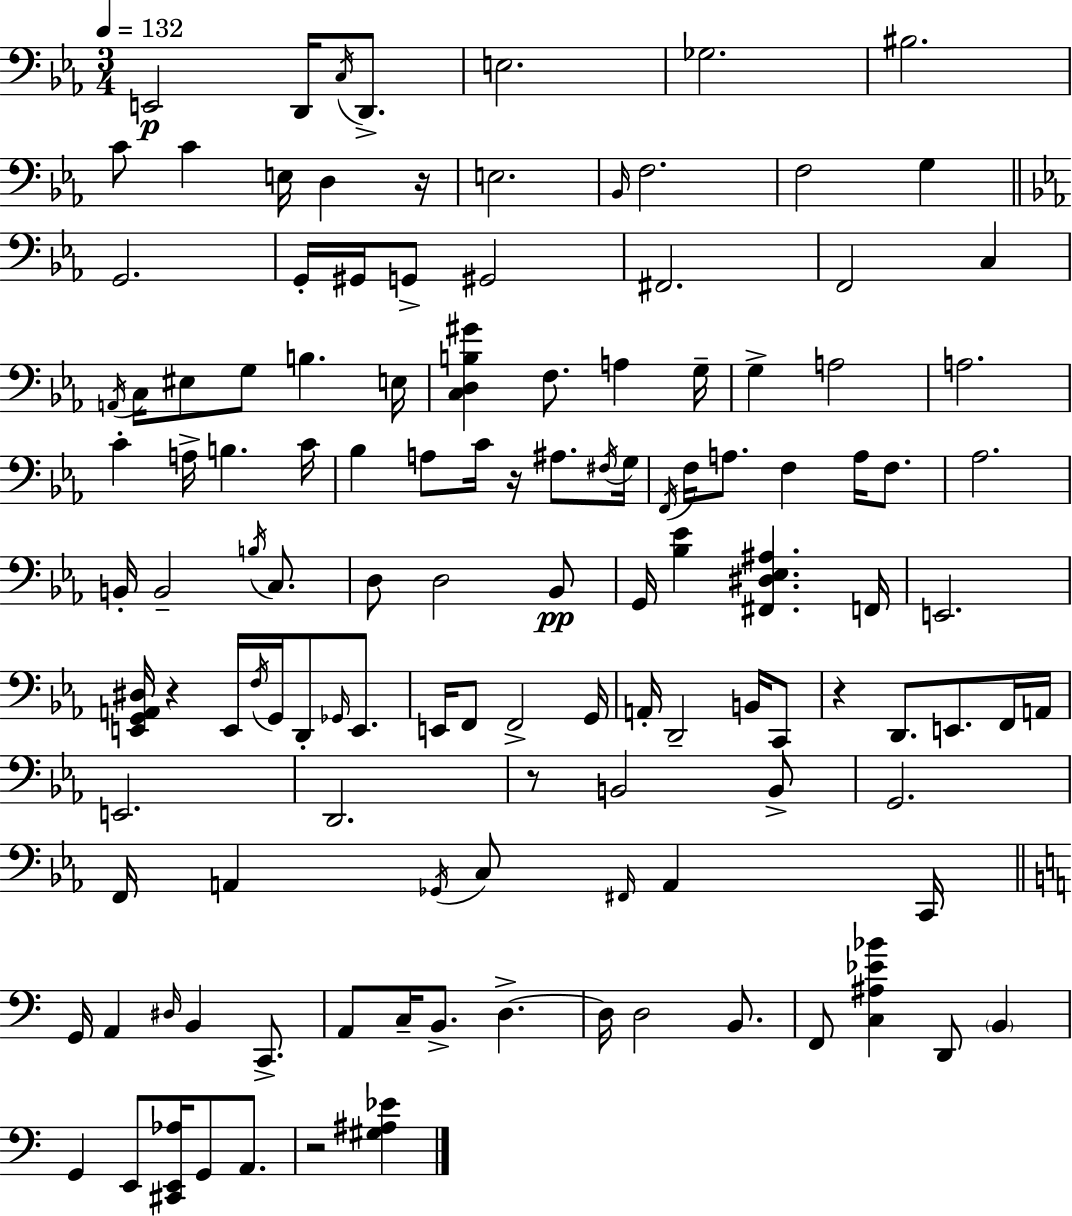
E2/h D2/s {C3/s} D2/e. E3/h. Gb3/h. B#3/h. C4/e C4/q E3/s D3/q R/s E3/h. {Bb2/s} F3/h. F3/h G3/q G2/h. G2/s G#2/s G2/e G#2/h F#2/h. F2/h C3/q {A2/s} C3/s E#3/e G3/e B3/q. E3/s [C3,D3,B3,G#4]/q F3/e. A3/q G3/s G3/q A3/h A3/h. C4/q A3/s B3/q. C4/s Bb3/q A3/e C4/s R/s A#3/e. {F#3/s} G3/s {F2/s} F3/s A3/e. F3/q A3/s F3/e. Ab3/h. B2/s B2/h {B3/s} C3/e. D3/e D3/h Bb2/e G2/s [Bb3,Eb4]/q [F#2,D#3,Eb3,A#3]/q. F2/s E2/h. [E2,G2,A2,D#3]/s R/q E2/s {F3/s} G2/s D2/e {Gb2/s} E2/e. E2/s F2/e F2/h G2/s A2/s D2/h B2/s C2/e R/q D2/e. E2/e. F2/s A2/s E2/h. D2/h. R/e B2/h B2/e G2/h. F2/s A2/q {Gb2/s} C3/e {F#2/s} A2/q C2/s G2/s A2/q {D#3/s} B2/q C2/e. A2/e C3/s B2/e. D3/q. D3/s D3/h B2/e. F2/e [C3,A#3,Eb4,Bb4]/q D2/e B2/q G2/q E2/e [C#2,E2,Ab3]/s G2/e A2/e. R/h [G#3,A#3,Eb4]/q